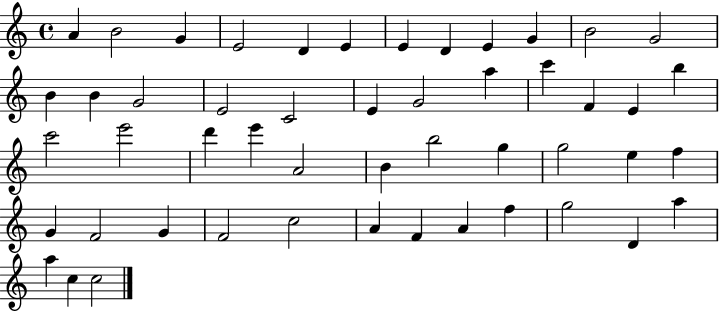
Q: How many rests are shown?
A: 0